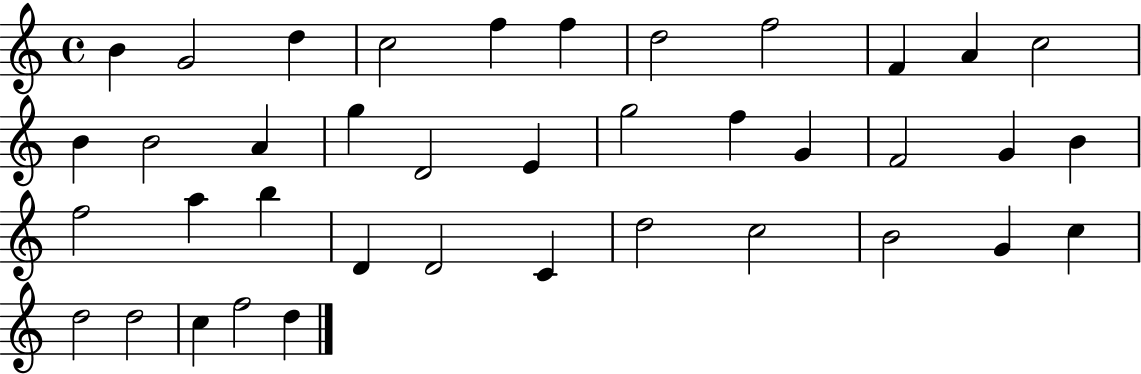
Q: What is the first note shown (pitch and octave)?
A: B4